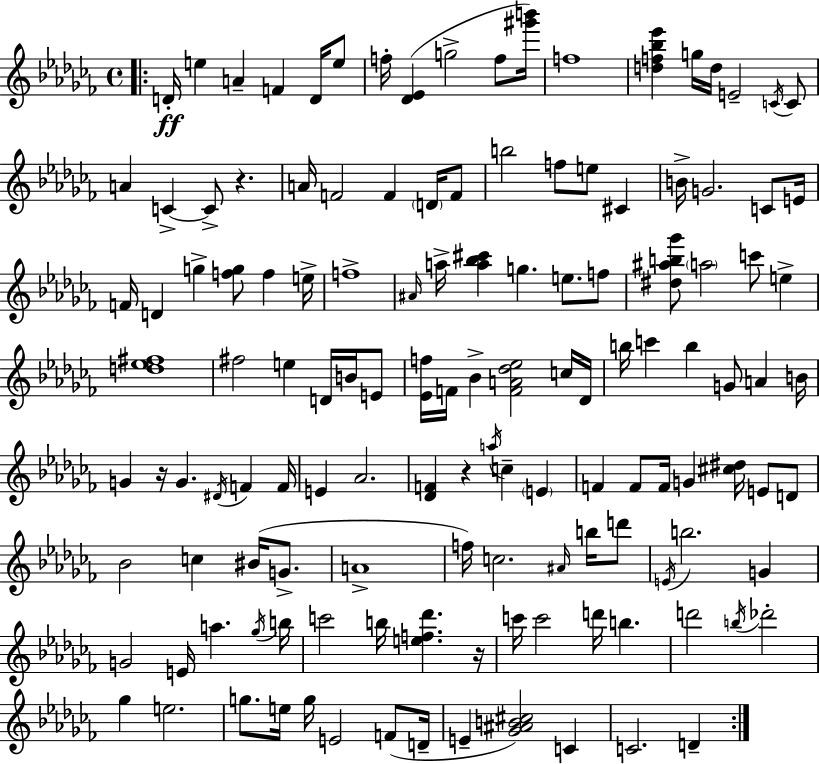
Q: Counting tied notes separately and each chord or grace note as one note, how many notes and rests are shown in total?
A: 132